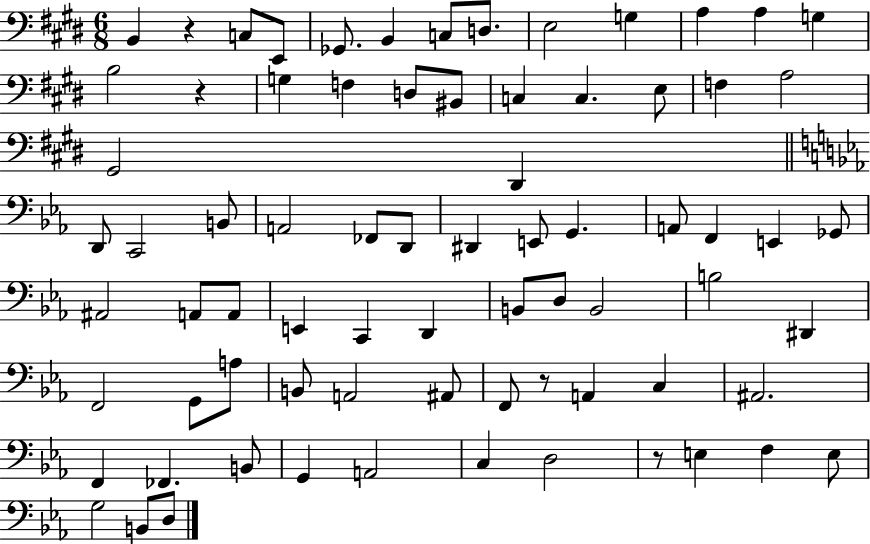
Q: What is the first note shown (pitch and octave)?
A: B2